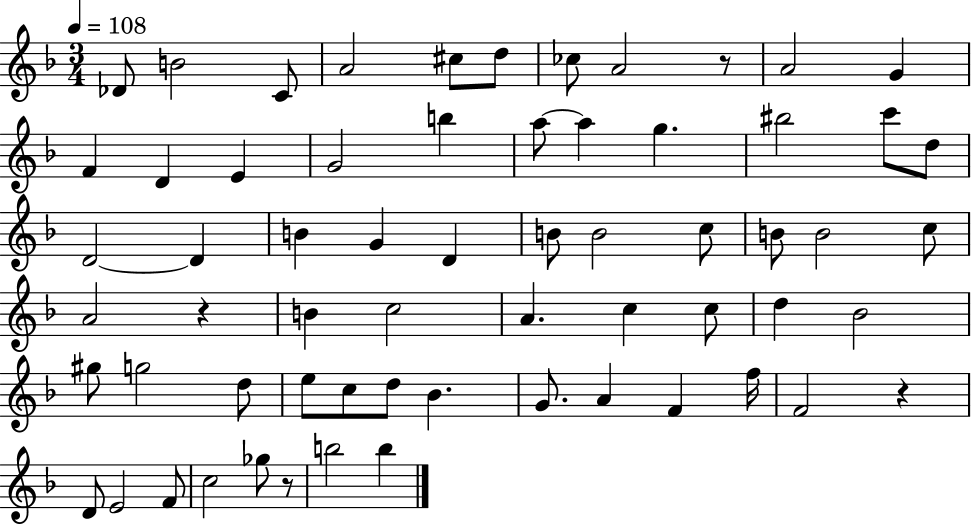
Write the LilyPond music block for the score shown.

{
  \clef treble
  \numericTimeSignature
  \time 3/4
  \key f \major
  \tempo 4 = 108
  des'8 b'2 c'8 | a'2 cis''8 d''8 | ces''8 a'2 r8 | a'2 g'4 | \break f'4 d'4 e'4 | g'2 b''4 | a''8~ a''4 g''4. | bis''2 c'''8 d''8 | \break d'2~ d'4 | b'4 g'4 d'4 | b'8 b'2 c''8 | b'8 b'2 c''8 | \break a'2 r4 | b'4 c''2 | a'4. c''4 c''8 | d''4 bes'2 | \break gis''8 g''2 d''8 | e''8 c''8 d''8 bes'4. | g'8. a'4 f'4 f''16 | f'2 r4 | \break d'8 e'2 f'8 | c''2 ges''8 r8 | b''2 b''4 | \bar "|."
}